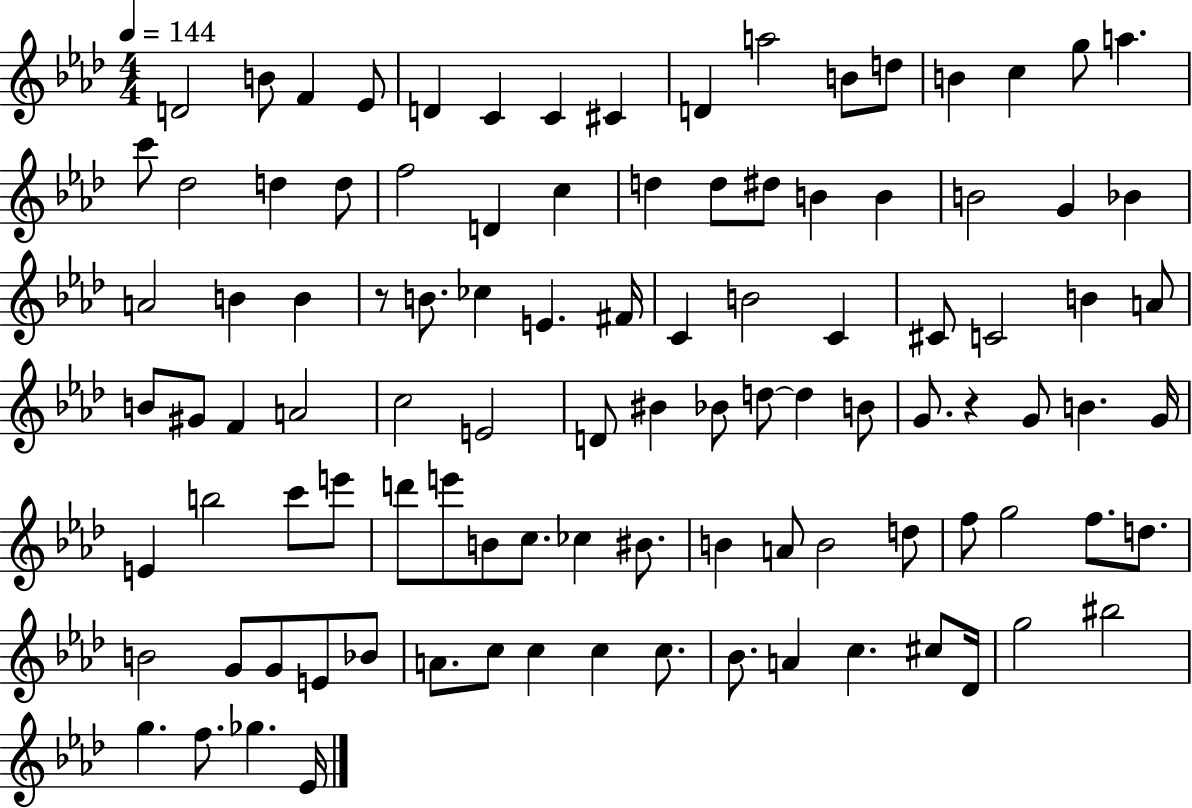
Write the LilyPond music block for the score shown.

{
  \clef treble
  \numericTimeSignature
  \time 4/4
  \key aes \major
  \tempo 4 = 144
  d'2 b'8 f'4 ees'8 | d'4 c'4 c'4 cis'4 | d'4 a''2 b'8 d''8 | b'4 c''4 g''8 a''4. | \break c'''8 des''2 d''4 d''8 | f''2 d'4 c''4 | d''4 d''8 dis''8 b'4 b'4 | b'2 g'4 bes'4 | \break a'2 b'4 b'4 | r8 b'8. ces''4 e'4. fis'16 | c'4 b'2 c'4 | cis'8 c'2 b'4 a'8 | \break b'8 gis'8 f'4 a'2 | c''2 e'2 | d'8 bis'4 bes'8 d''8~ d''4 b'8 | g'8. r4 g'8 b'4. g'16 | \break e'4 b''2 c'''8 e'''8 | d'''8 e'''8 b'8 c''8. ces''4 bis'8. | b'4 a'8 b'2 d''8 | f''8 g''2 f''8. d''8. | \break b'2 g'8 g'8 e'8 bes'8 | a'8. c''8 c''4 c''4 c''8. | bes'8. a'4 c''4. cis''8 des'16 | g''2 bis''2 | \break g''4. f''8. ges''4. ees'16 | \bar "|."
}